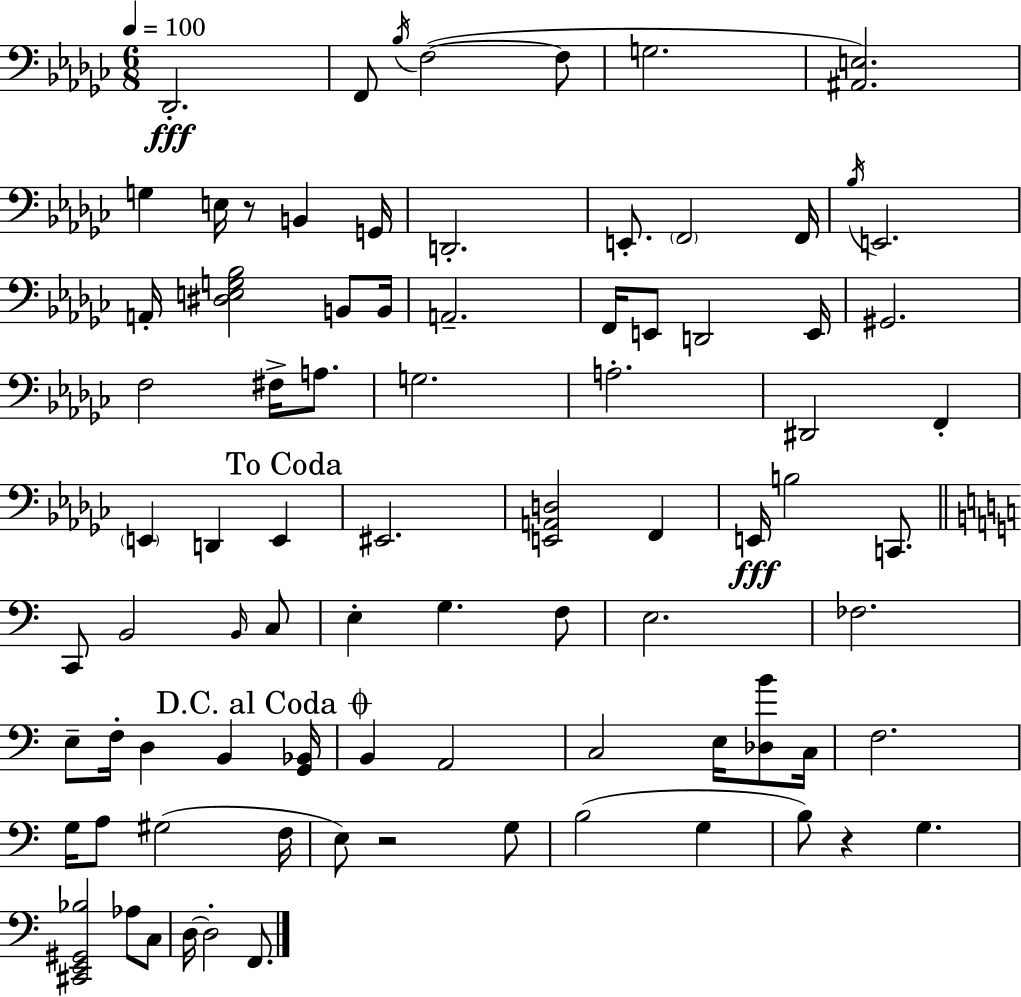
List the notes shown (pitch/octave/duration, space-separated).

Db2/h. F2/e {Bb3/s} F3/h F3/e G3/h. [A#2,E3]/h. G3/q E3/s R/e B2/q G2/s D2/h. E2/e. F2/h F2/s {Bb3/s} E2/h. A2/s [D#3,E3,G3,Bb3]/h B2/e B2/s A2/h. F2/s E2/e D2/h E2/s G#2/h. F3/h F#3/s A3/e. G3/h. A3/h. D#2/h F2/q E2/q D2/q E2/q E#2/h. [E2,A2,D3]/h F2/q E2/s B3/h C2/e. C2/e B2/h {B2/s} C3/e E3/q G3/q. F3/e E3/h. Fb3/h. E3/e F3/s D3/q B2/q [G2,Bb2]/s B2/q A2/h C3/h E3/s [Db3,B4]/e C3/s F3/h. G3/s A3/e G#3/h F3/s E3/e R/h G3/e B3/h G3/q B3/e R/q G3/q. [C#2,E2,G#2,Bb3]/h Ab3/e C3/e D3/s D3/h F2/e.